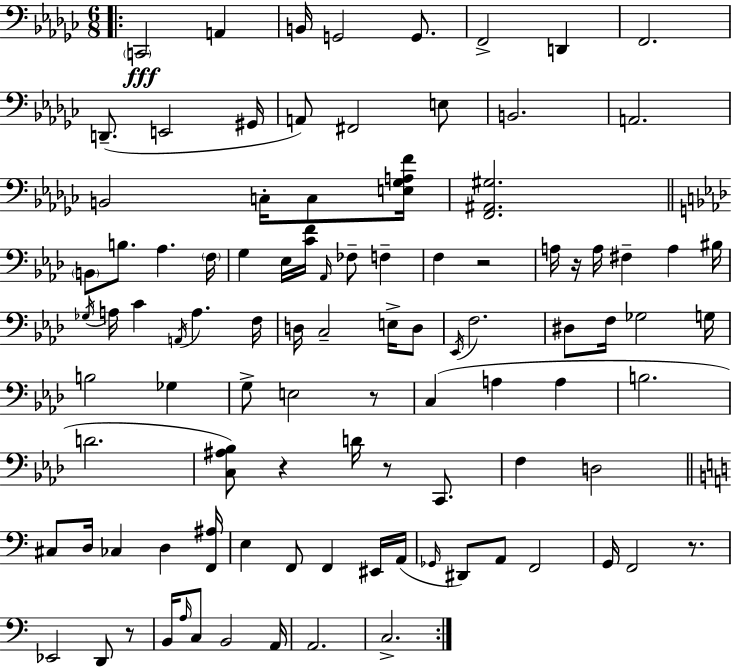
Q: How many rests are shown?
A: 7